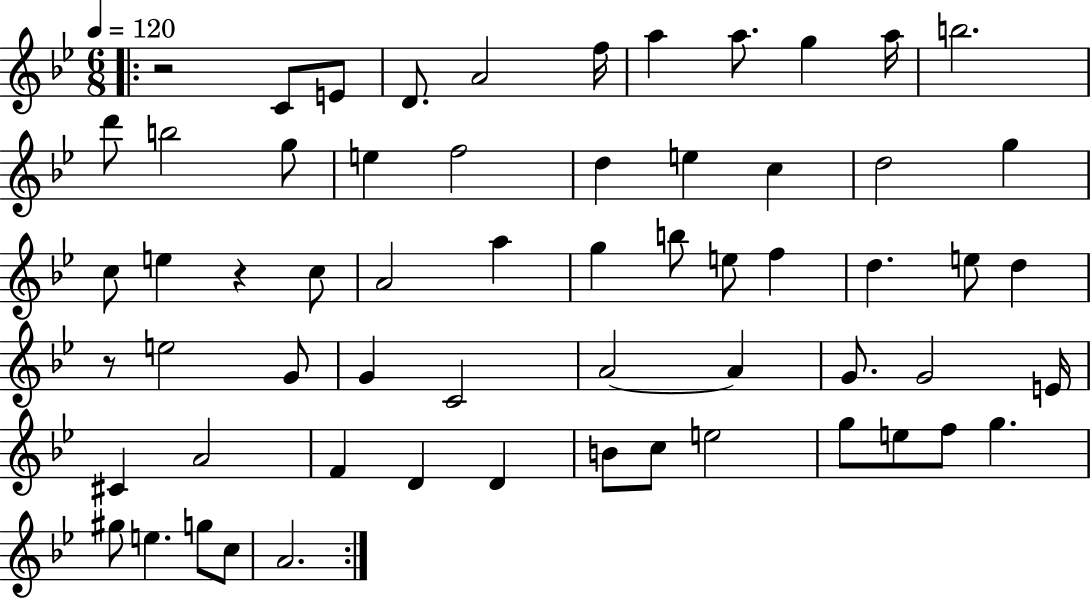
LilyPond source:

{
  \clef treble
  \numericTimeSignature
  \time 6/8
  \key bes \major
  \tempo 4 = 120
  \repeat volta 2 { \bar ".|:" r2 c'8 e'8 | d'8. a'2 f''16 | a''4 a''8. g''4 a''16 | b''2. | \break d'''8 b''2 g''8 | e''4 f''2 | d''4 e''4 c''4 | d''2 g''4 | \break c''8 e''4 r4 c''8 | a'2 a''4 | g''4 b''8 e''8 f''4 | d''4. e''8 d''4 | \break r8 e''2 g'8 | g'4 c'2 | a'2~ a'4 | g'8. g'2 e'16 | \break cis'4 a'2 | f'4 d'4 d'4 | b'8 c''8 e''2 | g''8 e''8 f''8 g''4. | \break gis''8 e''4. g''8 c''8 | a'2. | }
}